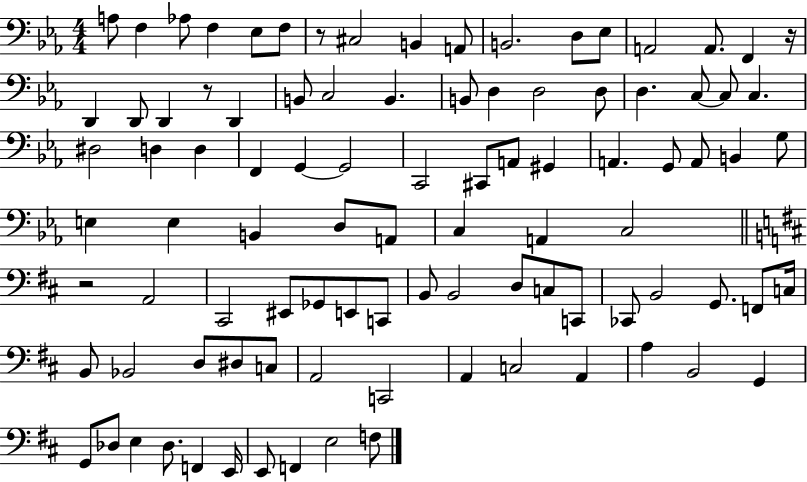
X:1
T:
M:4/4
L:1/8
K:Eb clef=bass
=A, F,2 _A, F,2 E, F, | z ^C,4 =B,,2 =A,, | =B,,6 D, E, | =A,,4 =A,,3/2 F,,2 z/2 |
D,,2 D,, D,,2 z D,,2 | =B,, C,4 =B,,3 | =B,, D,2 D,4 D, | D,3 C,- C, C,3 |
^D,4 =D,2 =D,2 | F,,2 G,,2- G,,4 | C,,4 ^C,, =A,, ^G,,2 | =A,,3 G,, =A,, =B,,2 G, |
=E,2 =E,2 =B,,2 D, =A,, | C,2 =A,,2 C,4 ||
K:D clef=bass
z4 A,,4 | C,,4 ^E,, _G,, =E,, =C,, | B,, B,,4 D, =C, =C,, | _C,, B,,4 G,,3/2 =F,, =C,/2 |
B,, _B,,4 D, ^D, =C, | A,,4 =C,,4 | A,,2 =C,4 A,,2 | A,2 B,,4 G,,2 |
G,, _D, E,2 _D,3/2 =F,,2 E,,/2 | E,, =F,,2 E,4 =F, |]